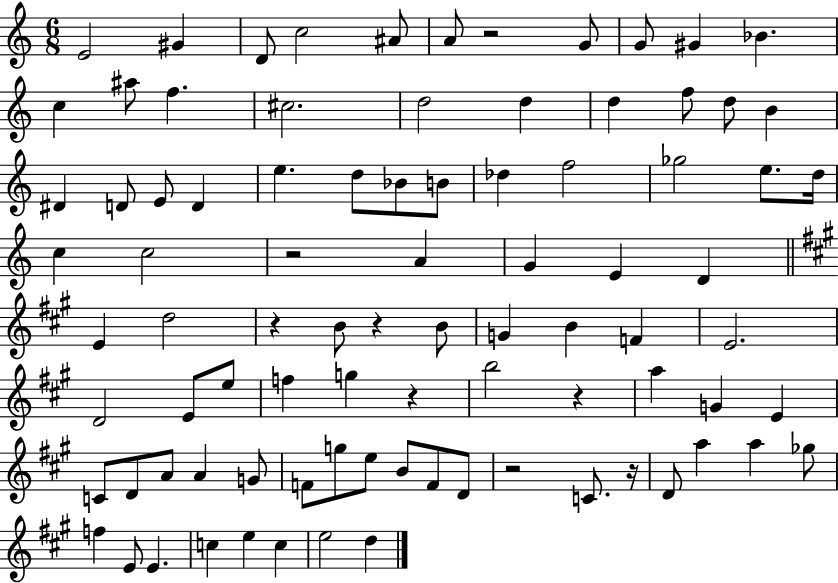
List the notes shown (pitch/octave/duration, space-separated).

E4/h G#4/q D4/e C5/h A#4/e A4/e R/h G4/e G4/e G#4/q Bb4/q. C5/q A#5/e F5/q. C#5/h. D5/h D5/q D5/q F5/e D5/e B4/q D#4/q D4/e E4/e D4/q E5/q. D5/e Bb4/e B4/e Db5/q F5/h Gb5/h E5/e. D5/s C5/q C5/h R/h A4/q G4/q E4/q D4/q E4/q D5/h R/q B4/e R/q B4/e G4/q B4/q F4/q E4/h. D4/h E4/e E5/e F5/q G5/q R/q B5/h R/q A5/q G4/q E4/q C4/e D4/e A4/e A4/q G4/e F4/e G5/e E5/e B4/e F4/e D4/e R/h C4/e. R/s D4/e A5/q A5/q Gb5/e F5/q E4/e E4/q. C5/q E5/q C5/q E5/h D5/q